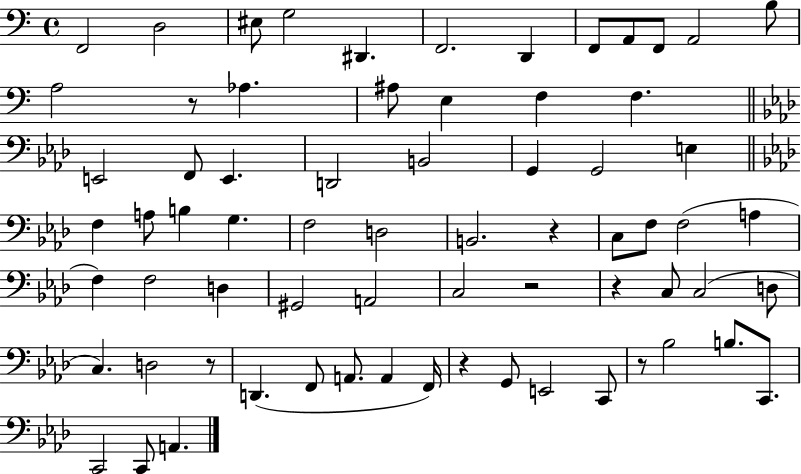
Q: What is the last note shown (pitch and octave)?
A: A2